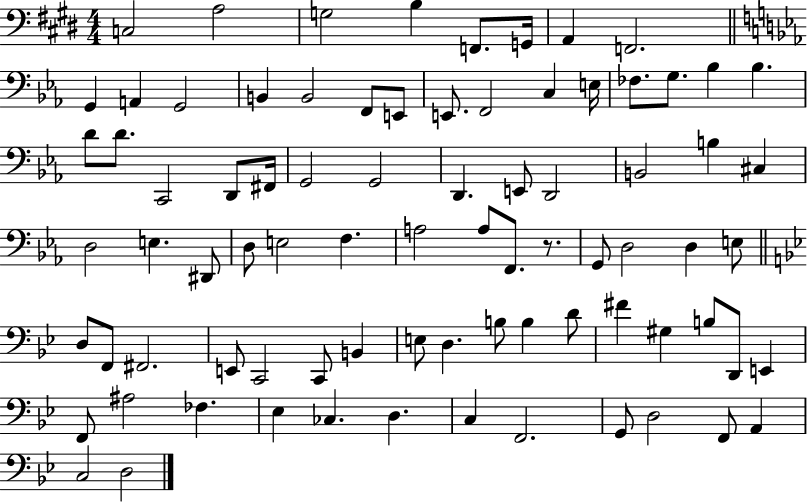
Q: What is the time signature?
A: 4/4